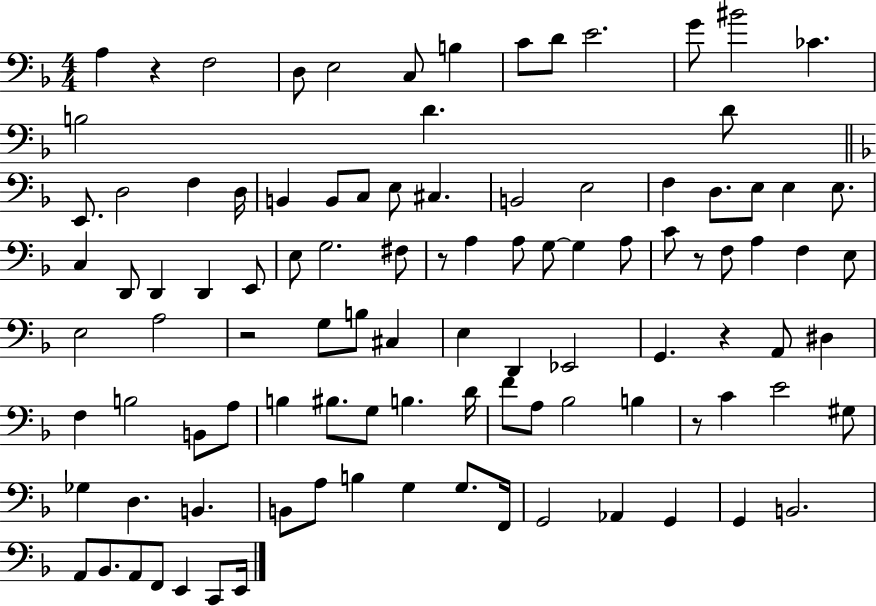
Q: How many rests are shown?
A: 6